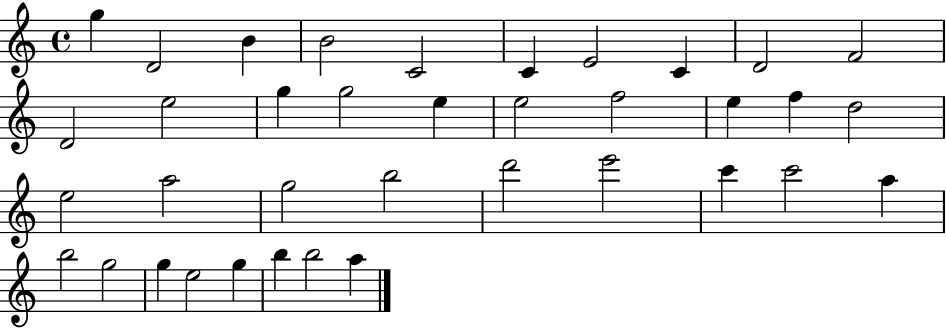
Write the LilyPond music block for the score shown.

{
  \clef treble
  \time 4/4
  \defaultTimeSignature
  \key c \major
  g''4 d'2 b'4 | b'2 c'2 | c'4 e'2 c'4 | d'2 f'2 | \break d'2 e''2 | g''4 g''2 e''4 | e''2 f''2 | e''4 f''4 d''2 | \break e''2 a''2 | g''2 b''2 | d'''2 e'''2 | c'''4 c'''2 a''4 | \break b''2 g''2 | g''4 e''2 g''4 | b''4 b''2 a''4 | \bar "|."
}